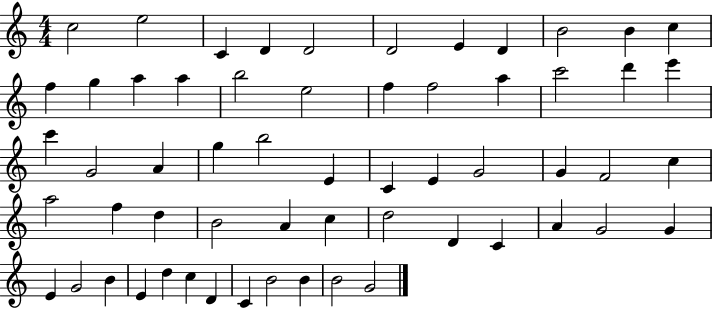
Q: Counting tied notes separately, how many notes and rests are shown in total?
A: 59